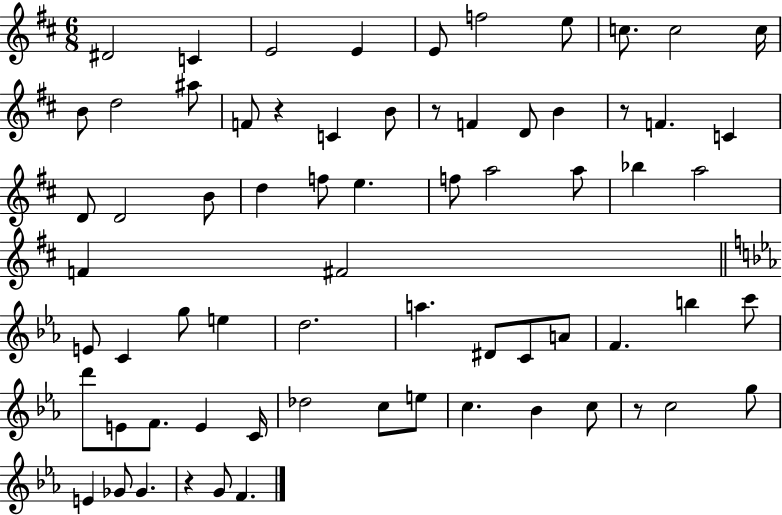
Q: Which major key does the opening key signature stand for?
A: D major